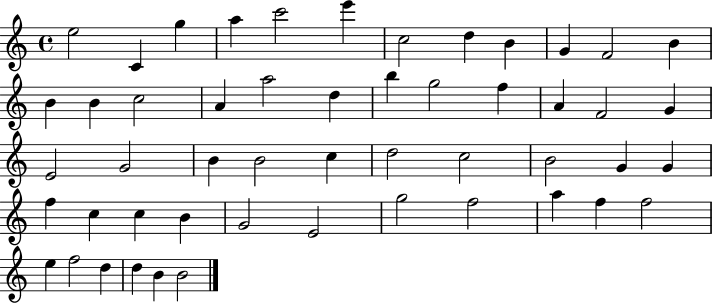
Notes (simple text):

E5/h C4/q G5/q A5/q C6/h E6/q C5/h D5/q B4/q G4/q F4/h B4/q B4/q B4/q C5/h A4/q A5/h D5/q B5/q G5/h F5/q A4/q F4/h G4/q E4/h G4/h B4/q B4/h C5/q D5/h C5/h B4/h G4/q G4/q F5/q C5/q C5/q B4/q G4/h E4/h G5/h F5/h A5/q F5/q F5/h E5/q F5/h D5/q D5/q B4/q B4/h